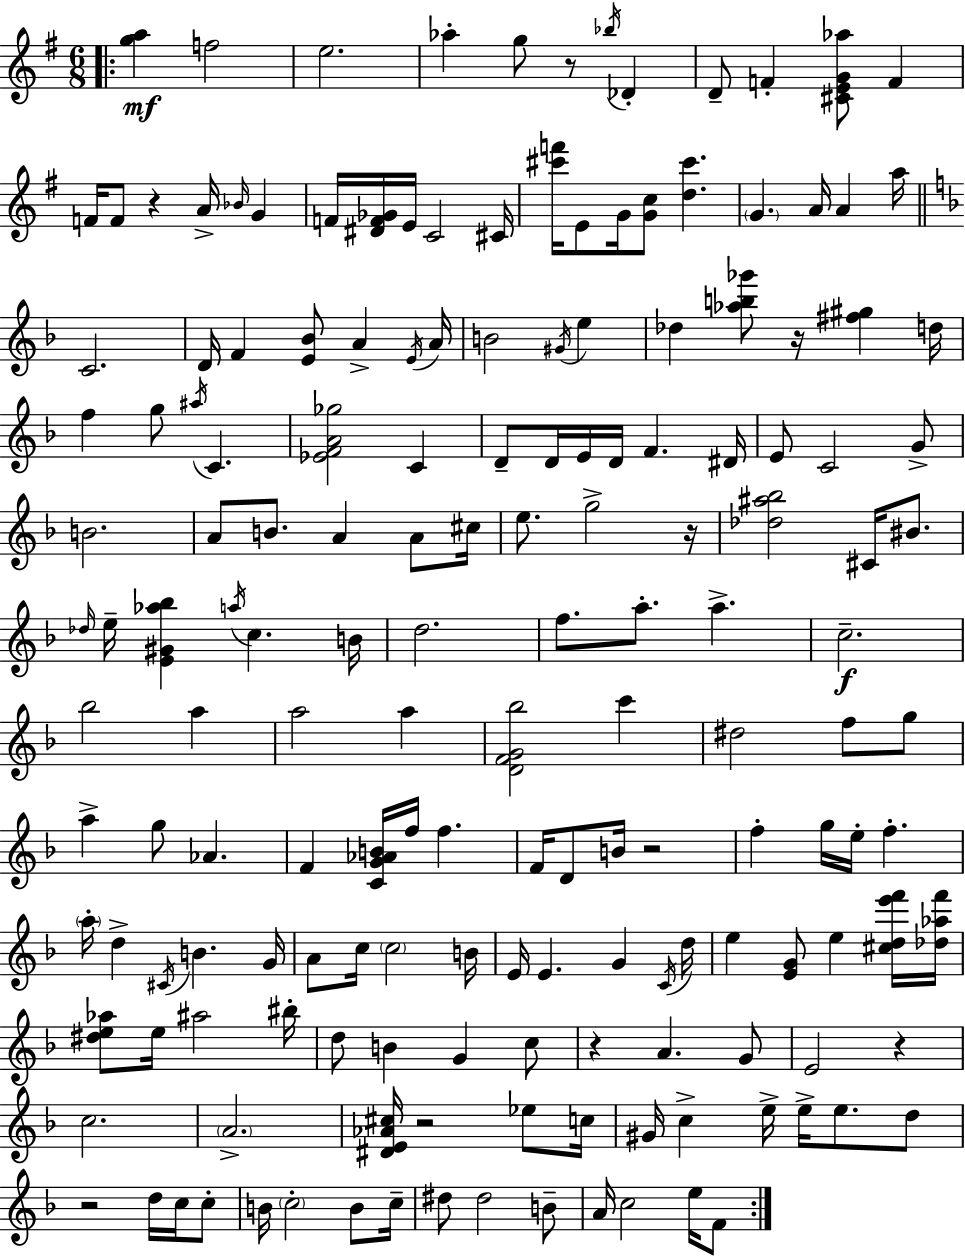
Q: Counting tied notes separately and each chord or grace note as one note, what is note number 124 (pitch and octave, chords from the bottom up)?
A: [D#5,E5,Ab5]